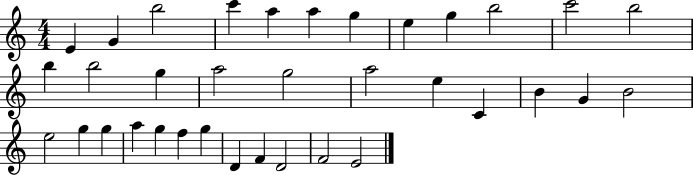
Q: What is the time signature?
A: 4/4